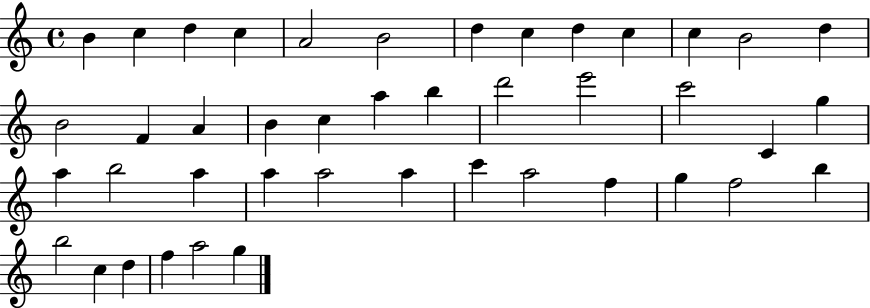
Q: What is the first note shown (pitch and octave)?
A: B4